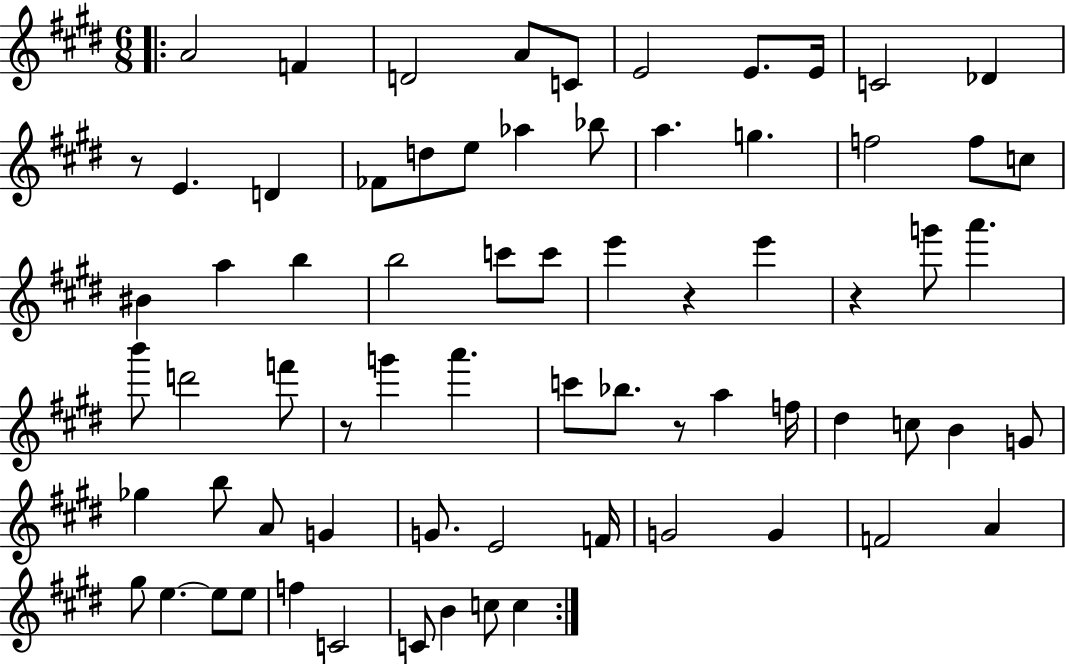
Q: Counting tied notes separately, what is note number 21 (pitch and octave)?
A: F5